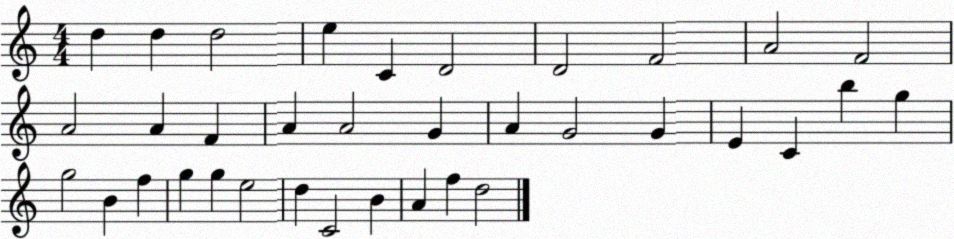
X:1
T:
M:4/4
L:1/8
K:C
d2 d2 d4 | e2 C2 D4 | D4 F4 | A4 F4 |
A4 A2 F2 | A2 A4 G2 | A2 G4 G2 | E2 C2 b2 g2 |
g4 B2 f2 | g2 g2 e4 | d2 C4 B2 | A2 f2 d4 |]